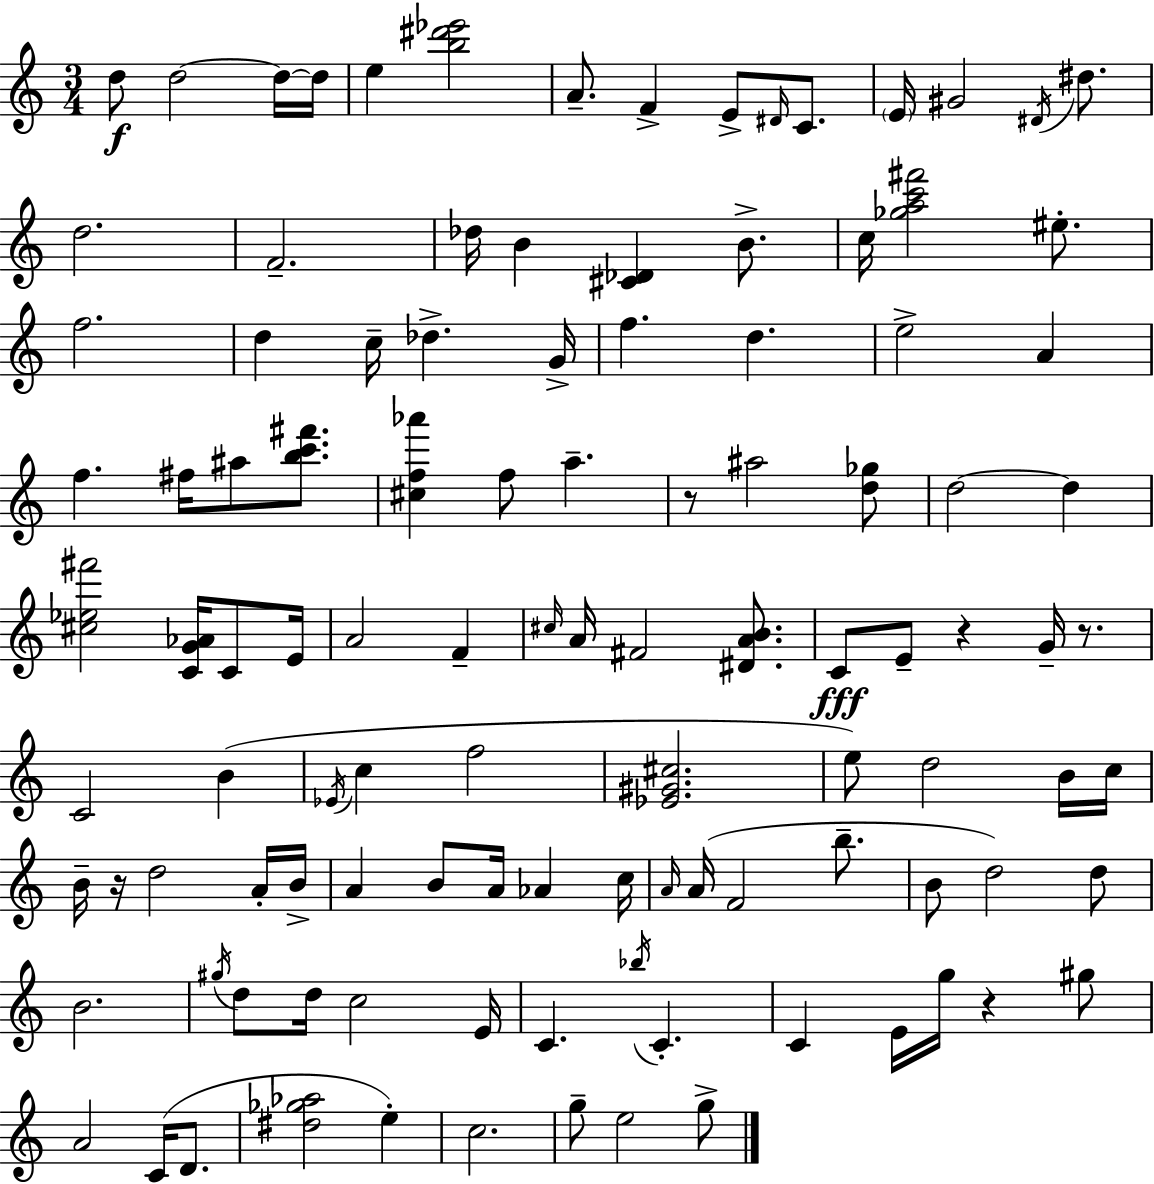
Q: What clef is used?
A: treble